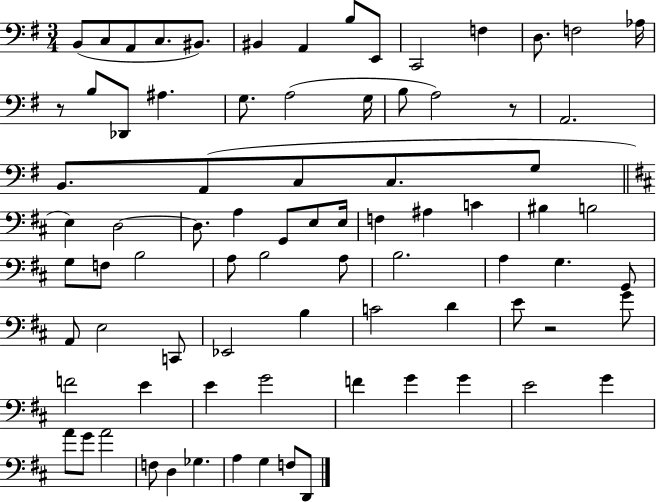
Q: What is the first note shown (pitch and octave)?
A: B2